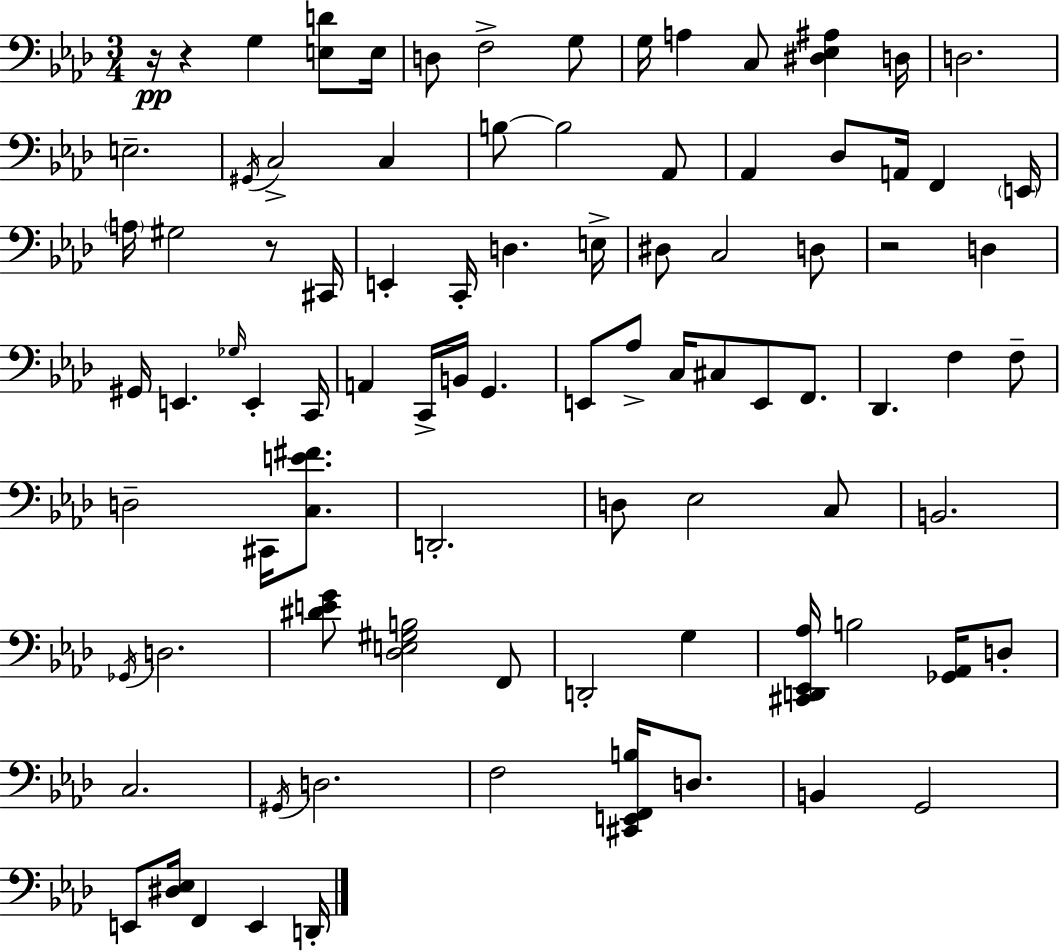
X:1
T:
M:3/4
L:1/8
K:Ab clef=bass
!pp!z/2 z2 G,2 [=E,=D] =E,/2 | =D, !accent!F,4 G, | G,/2 =A,2 C, [^D,E,^A,]2 =D,/2 | =D,6 |
!tenuto!=E,6 | {/^G,,/2} !accent!C,4 C,2 | =B,- =B,4 A,, | A,,2 D, =A,,/2 F,,2 =E,,/2 |
=A,/2 ^G,4 z ^C,,/2 | .=E,,2 .C,,/2 =D,3 !accent!=E,/2 | ^D, C,4 =D, | z4 =D,2 |
^G,,/2 =E,,3 {_G,/2} .=E,,2 C,,/2 | =A,,2 !accent!C,,/2 =B,,/2 G,,3 | =E,, !accent!A, C,/2 ^C, =E,, F,,3/2 | D,,3 F,2 !tenuto!F, |
!tenuto!=D,4 ^C,,/2 [=C,=E^F]3/2 | .=D,,6 | =D, E,4 C, | =B,,6 |
{/_G,,/2} =D,6 | [^D=EG] [_D,=E,^G,=B,]4 F,, | .=D,,4 G,2 | [^C,,=D,,E,,A,]/2 =B,4 [_G,,A,,]/2 .=D, |
C,6 | {/^G,,/2} =D,6 | F,4 [^C,,=E,,F,,=B,]/2 =D,3/2 | =B,,2 G,,4 |
=E,, [^D,_E,]/2 F,,2 =E,,2 .=D,,/2 |]